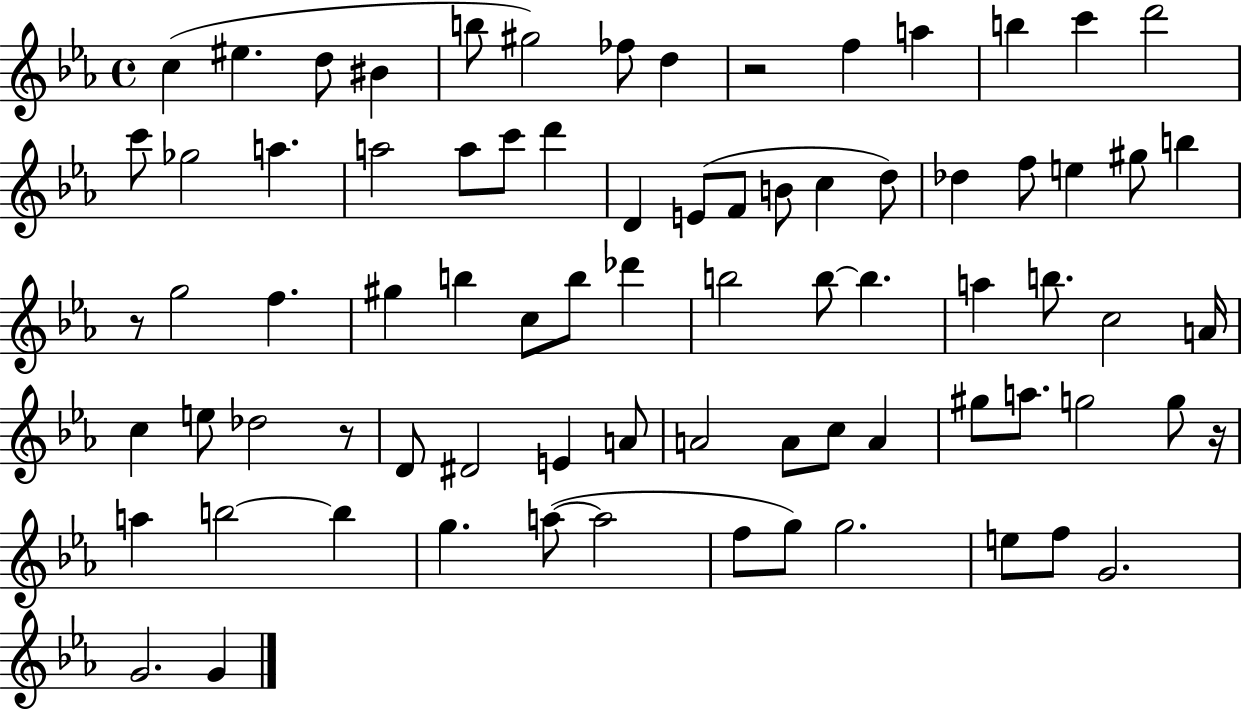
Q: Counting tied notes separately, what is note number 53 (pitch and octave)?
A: A4